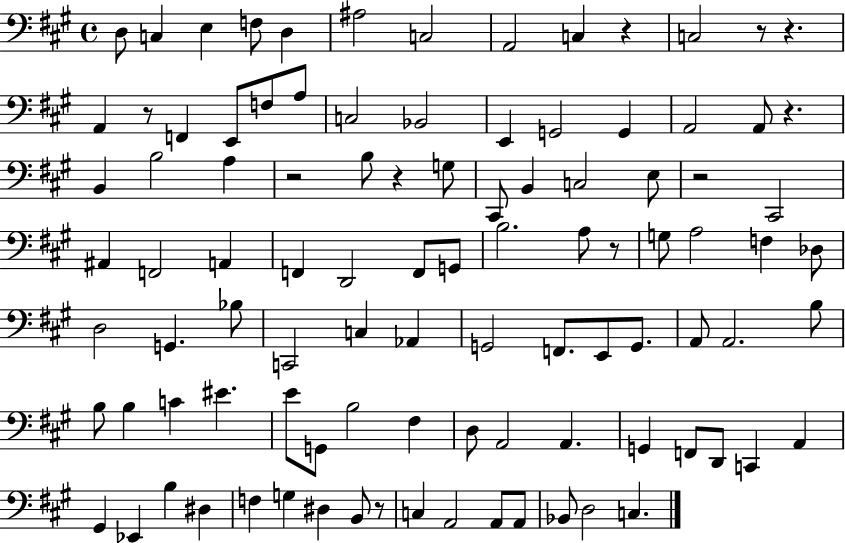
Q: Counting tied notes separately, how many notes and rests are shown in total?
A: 99